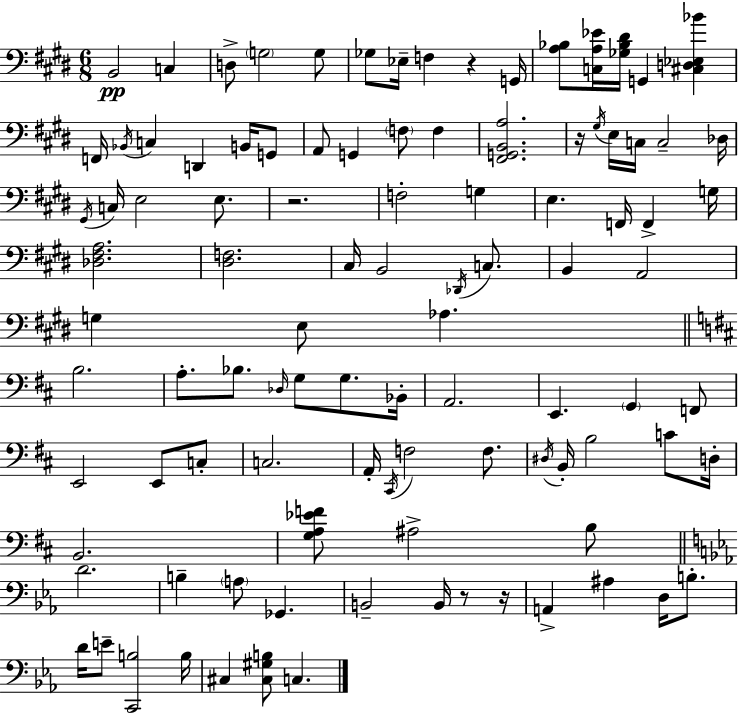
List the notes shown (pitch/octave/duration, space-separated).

B2/h C3/q D3/e G3/h G3/e Gb3/e Eb3/s F3/q R/q G2/s [A3,Bb3]/e [C3,A3,Eb4]/s [Gb3,Bb3,D#4]/s G2/q [C#3,D3,Eb3,Bb4]/q F2/s {Bb2/s} C3/q D2/q B2/s G2/e A2/e G2/q F3/e F3/q [F#2,G2,B2,A3]/h. R/s {G#3/s} E3/s C3/s C3/h Db3/s {G#2/s} C3/s E3/h E3/e. R/h. F3/h G3/q E3/q. F2/s F2/q G3/s [Db3,F#3,A3]/h. [D#3,F3]/h. C#3/s B2/h {Db2/s} C3/e. B2/q A2/h G3/q E3/e Ab3/q. B3/h. A3/e. Bb3/e. {Db3/s} G3/e G3/e. Bb2/s A2/h. E2/q. G2/q F2/e E2/h E2/e C3/e C3/h. A2/s {C#2/s} F3/h F3/e. {D#3/s} B2/s B3/h C4/e D3/s B2/h. [G3,A3,Eb4,F4]/e A#3/h B3/e D4/h. B3/q A3/e Gb2/q. B2/h B2/s R/e R/s A2/q A#3/q D3/s B3/e. D4/s E4/e [C2,B3]/h B3/s C#3/q [C#3,G#3,B3]/e C3/q.